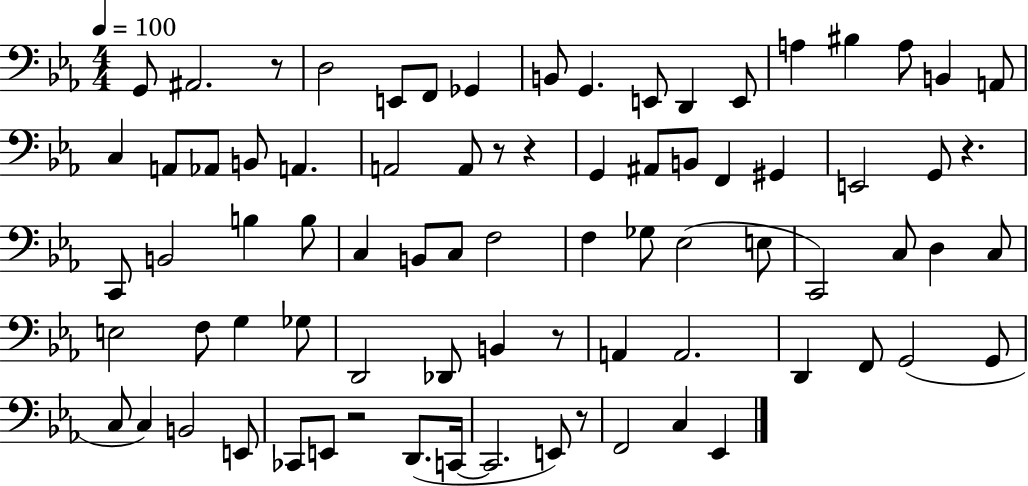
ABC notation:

X:1
T:
M:4/4
L:1/8
Q:1/4=100
K:Eb clef=bass
G,, ^A,,6 z | D,4 =E,, F,, _G,,2 | =B,, G,,3 =E,, D,,2 =E,, | =A,2 ^B,2 =A, =B,,2 =A,, |
C,2 =A,, _A,, =B,, =A,,3 | =A,,4 =A,, z z2 | G,,2 ^A,, =B,, F,,2 ^G,,2 | =E,,4 G,, z3 |
C,, =B,,4 =B,2 =B, | C,2 =B,, C, F,4 | F,2 _G, (E,4 =E, | C,,4) C, D,2 C, |
=E,4 F, G,2 _G, | D,,4 _D,, =B,,2 z | =A,,2 =A,,6 | D,,2 F,, (G,,4 G,, |
C, C,2) =B,,4 =E,, | _C,, =E,, z4 (D,,3/2 =C,,/2- | C,,6 =E,,) z | F,,4 C,2 E,,2 |]